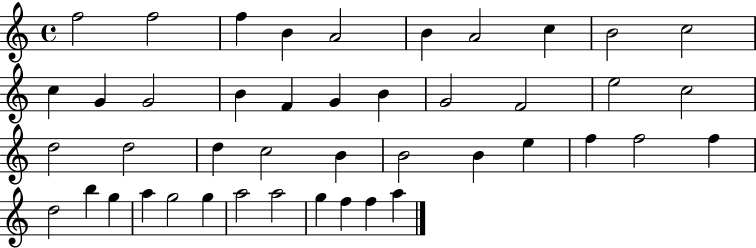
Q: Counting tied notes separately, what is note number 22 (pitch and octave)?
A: D5